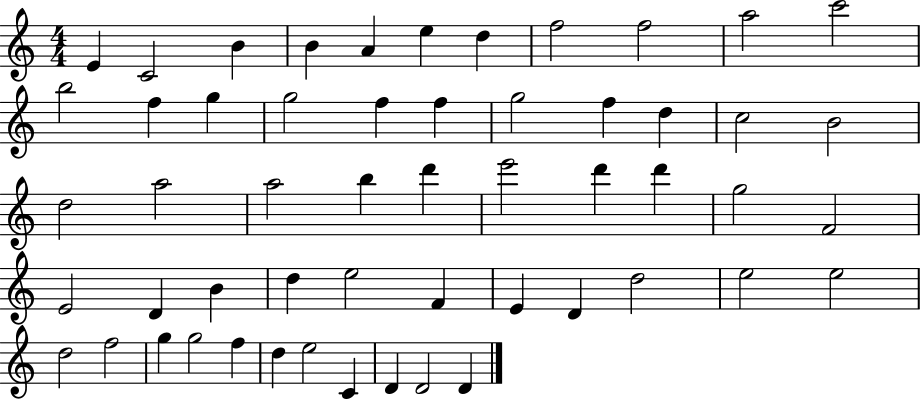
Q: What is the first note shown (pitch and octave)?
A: E4